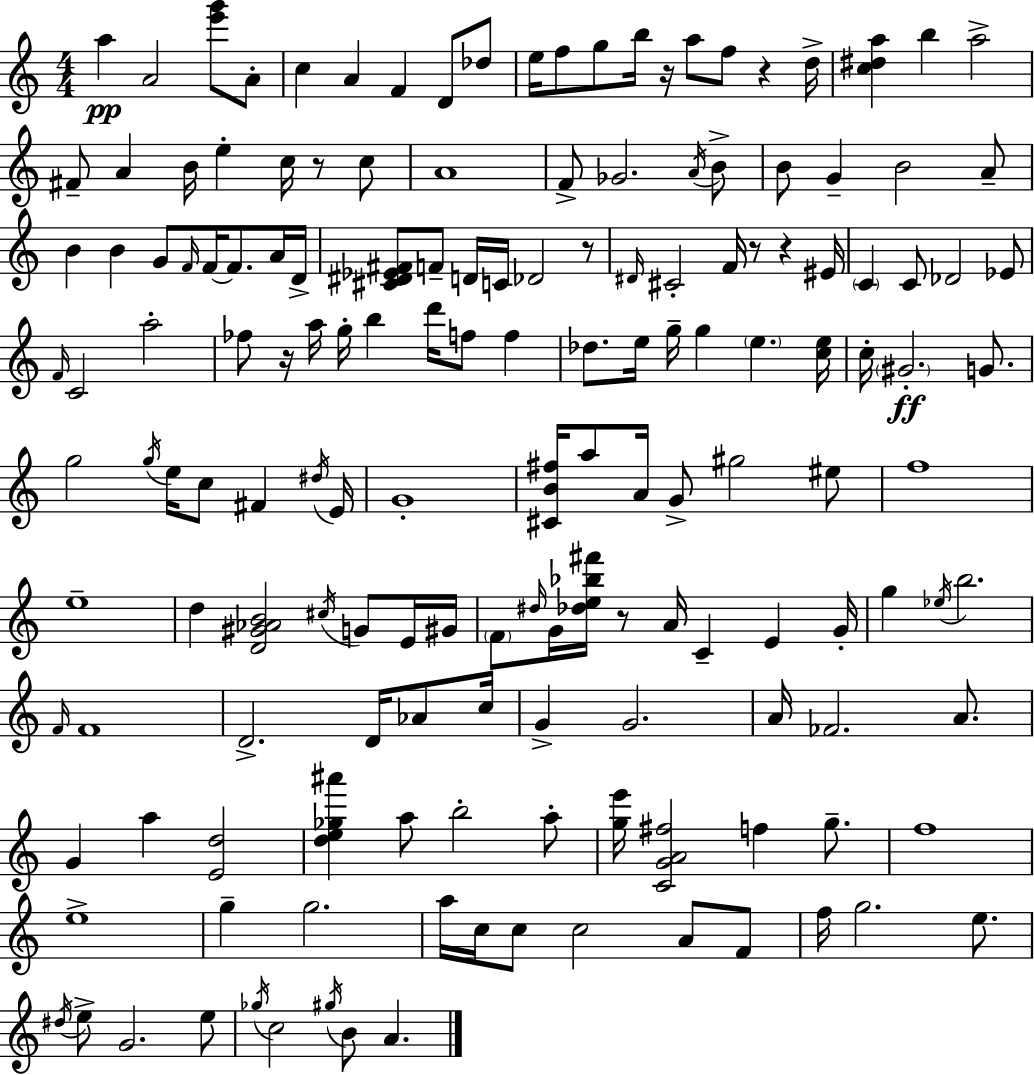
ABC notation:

X:1
T:
M:4/4
L:1/8
K:C
!pp!a2 A4 [e'g'] .A | c2 A2 F2 D _d | e/2 f g b/2 z/2 a f z2 !accent!d/2 | [c^da]2 b2 !accent!a4 |
!tenuto!^F A2 B/2 .e2 c/2 z c | A8 | !accent!F _G6 {/A/2} !accent!B | B !tenuto!G2 B4 !tenuto!A |
B2 B2 G {F/2} F/2- F3/2 A/2 !accent!D/2 | [^C^D_E^F] !tenuto!=F =D/2 =C/2 _D4 z | {^D/2} .^C4 F/2 z z2 ^E/2 | C2 C _D4 _E |
{F/2} C4 .a4 | _f z/2 a/2 .g/2 b2 d'/2 =f =f2 | _d3/2 e/2 !tenuto!g/2 g2 e3 [ce]/2 | .c/2 !ff!.^G6 =G3/2 |
g4 {/g/2} e/2 c ^F2 {/^d/2} E/2 | .G8 | [^CB^f]/2 a A/2 !accent!G ^g4 ^e | f8 |
!tenuto!e8 | d2 [D^G_AB]4 {/^c/2} =G E/2 ^G/2 | F {^d/2} G/2 [_de_b^f']/2 z A/2 !tenuto!C2 E2 .G/2 | g2 {/_e/2} b6 |
{F/2} F8 | !accent!D6 D/2 _A c/2 | !accent!G2 G6 | A/2 _F6 A3/2 |
G2 a2 [Ed]4 | [de_g^a']2 =a .b4 .=a | [ge']/2 [CGA^f]4 =f2 !tenuto!g3/2 | f8 |
!accent!e8 | !tenuto!g2 g6 | a/2 c/2 c c4 A F | f/2 g6 e3/2 |
{/^d/2} !accent!e G6 e | {/_g/2} c4 {/^g/2} B A3 |]